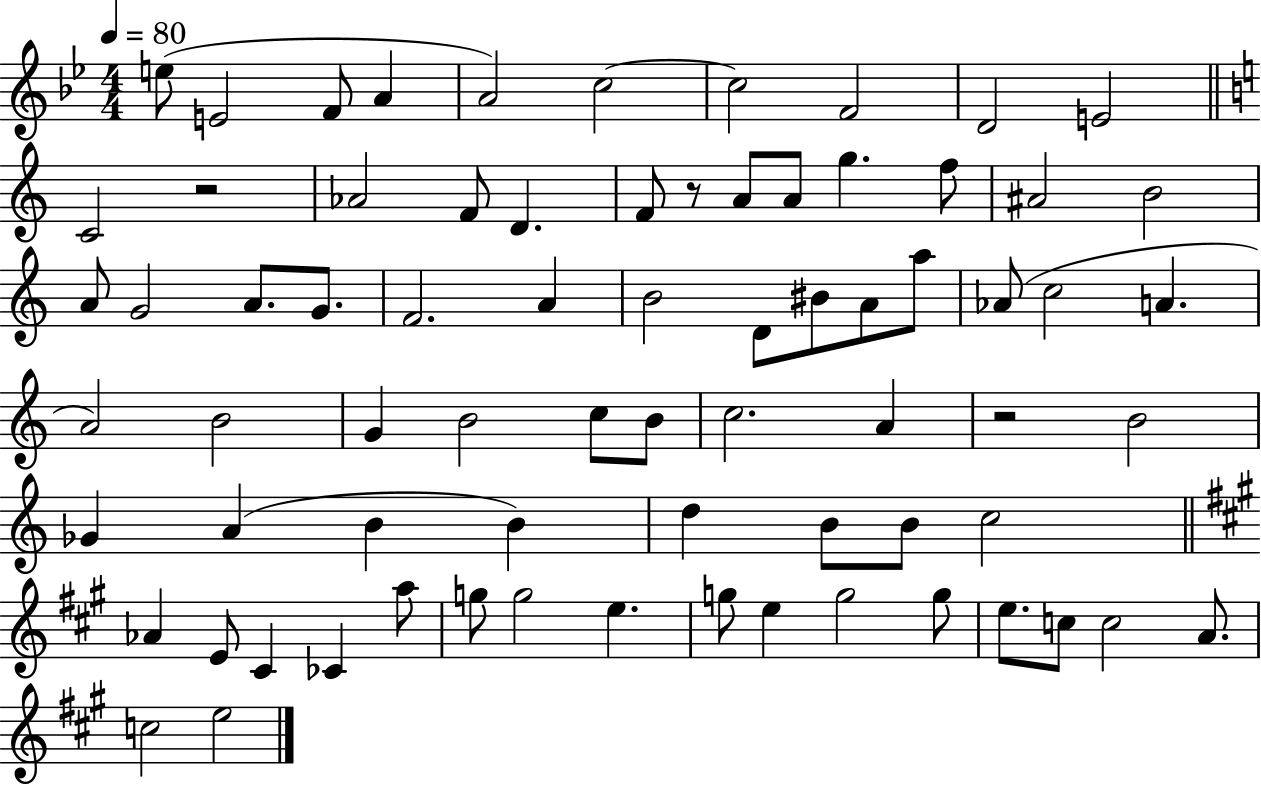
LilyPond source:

{
  \clef treble
  \numericTimeSignature
  \time 4/4
  \key bes \major
  \tempo 4 = 80
  e''8( e'2 f'8 a'4 | a'2) c''2~ | c''2 f'2 | d'2 e'2 | \break \bar "||" \break \key c \major c'2 r2 | aes'2 f'8 d'4. | f'8 r8 a'8 a'8 g''4. f''8 | ais'2 b'2 | \break a'8 g'2 a'8. g'8. | f'2. a'4 | b'2 d'8 bis'8 a'8 a''8 | aes'8( c''2 a'4. | \break a'2) b'2 | g'4 b'2 c''8 b'8 | c''2. a'4 | r2 b'2 | \break ges'4 a'4( b'4 b'4) | d''4 b'8 b'8 c''2 | \bar "||" \break \key a \major aes'4 e'8 cis'4 ces'4 a''8 | g''8 g''2 e''4. | g''8 e''4 g''2 g''8 | e''8. c''8 c''2 a'8. | \break c''2 e''2 | \bar "|."
}